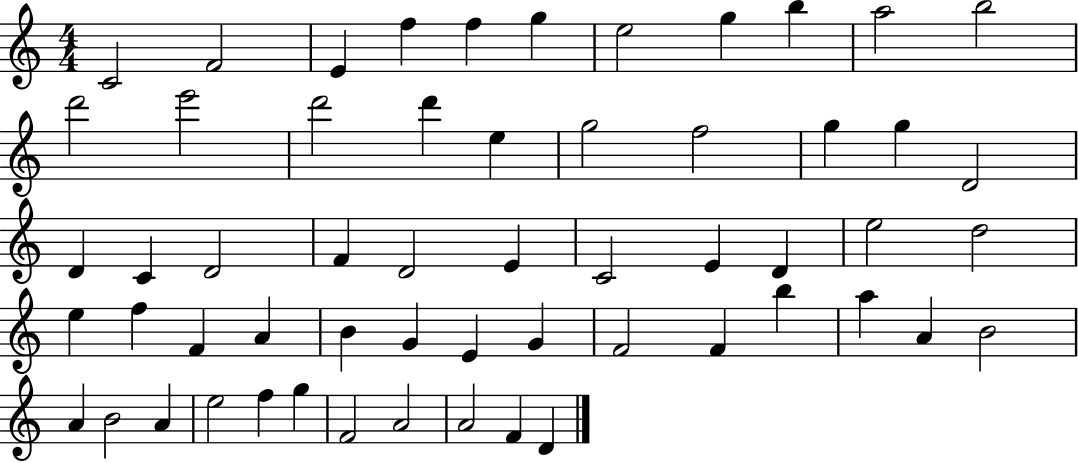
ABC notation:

X:1
T:
M:4/4
L:1/8
K:C
C4 F4 | E2 f2 f2 g2 | e4 g2 b2 | a4 b4 |
d'4 e'4 | d'4 d'2 e2 | g4 f4 | g2 g2 D4 |
D2 C2 D4 | F2 D4 E2 | C4 E2 D2 | e4 d4 |
e2 f2 F2 A2 | B2 G2 E2 G2 | F4 F2 b2 | a2 A2 B4 |
A2 B4 A2 | e4 f2 g2 | F4 A4 | A4 F2 D2 |]